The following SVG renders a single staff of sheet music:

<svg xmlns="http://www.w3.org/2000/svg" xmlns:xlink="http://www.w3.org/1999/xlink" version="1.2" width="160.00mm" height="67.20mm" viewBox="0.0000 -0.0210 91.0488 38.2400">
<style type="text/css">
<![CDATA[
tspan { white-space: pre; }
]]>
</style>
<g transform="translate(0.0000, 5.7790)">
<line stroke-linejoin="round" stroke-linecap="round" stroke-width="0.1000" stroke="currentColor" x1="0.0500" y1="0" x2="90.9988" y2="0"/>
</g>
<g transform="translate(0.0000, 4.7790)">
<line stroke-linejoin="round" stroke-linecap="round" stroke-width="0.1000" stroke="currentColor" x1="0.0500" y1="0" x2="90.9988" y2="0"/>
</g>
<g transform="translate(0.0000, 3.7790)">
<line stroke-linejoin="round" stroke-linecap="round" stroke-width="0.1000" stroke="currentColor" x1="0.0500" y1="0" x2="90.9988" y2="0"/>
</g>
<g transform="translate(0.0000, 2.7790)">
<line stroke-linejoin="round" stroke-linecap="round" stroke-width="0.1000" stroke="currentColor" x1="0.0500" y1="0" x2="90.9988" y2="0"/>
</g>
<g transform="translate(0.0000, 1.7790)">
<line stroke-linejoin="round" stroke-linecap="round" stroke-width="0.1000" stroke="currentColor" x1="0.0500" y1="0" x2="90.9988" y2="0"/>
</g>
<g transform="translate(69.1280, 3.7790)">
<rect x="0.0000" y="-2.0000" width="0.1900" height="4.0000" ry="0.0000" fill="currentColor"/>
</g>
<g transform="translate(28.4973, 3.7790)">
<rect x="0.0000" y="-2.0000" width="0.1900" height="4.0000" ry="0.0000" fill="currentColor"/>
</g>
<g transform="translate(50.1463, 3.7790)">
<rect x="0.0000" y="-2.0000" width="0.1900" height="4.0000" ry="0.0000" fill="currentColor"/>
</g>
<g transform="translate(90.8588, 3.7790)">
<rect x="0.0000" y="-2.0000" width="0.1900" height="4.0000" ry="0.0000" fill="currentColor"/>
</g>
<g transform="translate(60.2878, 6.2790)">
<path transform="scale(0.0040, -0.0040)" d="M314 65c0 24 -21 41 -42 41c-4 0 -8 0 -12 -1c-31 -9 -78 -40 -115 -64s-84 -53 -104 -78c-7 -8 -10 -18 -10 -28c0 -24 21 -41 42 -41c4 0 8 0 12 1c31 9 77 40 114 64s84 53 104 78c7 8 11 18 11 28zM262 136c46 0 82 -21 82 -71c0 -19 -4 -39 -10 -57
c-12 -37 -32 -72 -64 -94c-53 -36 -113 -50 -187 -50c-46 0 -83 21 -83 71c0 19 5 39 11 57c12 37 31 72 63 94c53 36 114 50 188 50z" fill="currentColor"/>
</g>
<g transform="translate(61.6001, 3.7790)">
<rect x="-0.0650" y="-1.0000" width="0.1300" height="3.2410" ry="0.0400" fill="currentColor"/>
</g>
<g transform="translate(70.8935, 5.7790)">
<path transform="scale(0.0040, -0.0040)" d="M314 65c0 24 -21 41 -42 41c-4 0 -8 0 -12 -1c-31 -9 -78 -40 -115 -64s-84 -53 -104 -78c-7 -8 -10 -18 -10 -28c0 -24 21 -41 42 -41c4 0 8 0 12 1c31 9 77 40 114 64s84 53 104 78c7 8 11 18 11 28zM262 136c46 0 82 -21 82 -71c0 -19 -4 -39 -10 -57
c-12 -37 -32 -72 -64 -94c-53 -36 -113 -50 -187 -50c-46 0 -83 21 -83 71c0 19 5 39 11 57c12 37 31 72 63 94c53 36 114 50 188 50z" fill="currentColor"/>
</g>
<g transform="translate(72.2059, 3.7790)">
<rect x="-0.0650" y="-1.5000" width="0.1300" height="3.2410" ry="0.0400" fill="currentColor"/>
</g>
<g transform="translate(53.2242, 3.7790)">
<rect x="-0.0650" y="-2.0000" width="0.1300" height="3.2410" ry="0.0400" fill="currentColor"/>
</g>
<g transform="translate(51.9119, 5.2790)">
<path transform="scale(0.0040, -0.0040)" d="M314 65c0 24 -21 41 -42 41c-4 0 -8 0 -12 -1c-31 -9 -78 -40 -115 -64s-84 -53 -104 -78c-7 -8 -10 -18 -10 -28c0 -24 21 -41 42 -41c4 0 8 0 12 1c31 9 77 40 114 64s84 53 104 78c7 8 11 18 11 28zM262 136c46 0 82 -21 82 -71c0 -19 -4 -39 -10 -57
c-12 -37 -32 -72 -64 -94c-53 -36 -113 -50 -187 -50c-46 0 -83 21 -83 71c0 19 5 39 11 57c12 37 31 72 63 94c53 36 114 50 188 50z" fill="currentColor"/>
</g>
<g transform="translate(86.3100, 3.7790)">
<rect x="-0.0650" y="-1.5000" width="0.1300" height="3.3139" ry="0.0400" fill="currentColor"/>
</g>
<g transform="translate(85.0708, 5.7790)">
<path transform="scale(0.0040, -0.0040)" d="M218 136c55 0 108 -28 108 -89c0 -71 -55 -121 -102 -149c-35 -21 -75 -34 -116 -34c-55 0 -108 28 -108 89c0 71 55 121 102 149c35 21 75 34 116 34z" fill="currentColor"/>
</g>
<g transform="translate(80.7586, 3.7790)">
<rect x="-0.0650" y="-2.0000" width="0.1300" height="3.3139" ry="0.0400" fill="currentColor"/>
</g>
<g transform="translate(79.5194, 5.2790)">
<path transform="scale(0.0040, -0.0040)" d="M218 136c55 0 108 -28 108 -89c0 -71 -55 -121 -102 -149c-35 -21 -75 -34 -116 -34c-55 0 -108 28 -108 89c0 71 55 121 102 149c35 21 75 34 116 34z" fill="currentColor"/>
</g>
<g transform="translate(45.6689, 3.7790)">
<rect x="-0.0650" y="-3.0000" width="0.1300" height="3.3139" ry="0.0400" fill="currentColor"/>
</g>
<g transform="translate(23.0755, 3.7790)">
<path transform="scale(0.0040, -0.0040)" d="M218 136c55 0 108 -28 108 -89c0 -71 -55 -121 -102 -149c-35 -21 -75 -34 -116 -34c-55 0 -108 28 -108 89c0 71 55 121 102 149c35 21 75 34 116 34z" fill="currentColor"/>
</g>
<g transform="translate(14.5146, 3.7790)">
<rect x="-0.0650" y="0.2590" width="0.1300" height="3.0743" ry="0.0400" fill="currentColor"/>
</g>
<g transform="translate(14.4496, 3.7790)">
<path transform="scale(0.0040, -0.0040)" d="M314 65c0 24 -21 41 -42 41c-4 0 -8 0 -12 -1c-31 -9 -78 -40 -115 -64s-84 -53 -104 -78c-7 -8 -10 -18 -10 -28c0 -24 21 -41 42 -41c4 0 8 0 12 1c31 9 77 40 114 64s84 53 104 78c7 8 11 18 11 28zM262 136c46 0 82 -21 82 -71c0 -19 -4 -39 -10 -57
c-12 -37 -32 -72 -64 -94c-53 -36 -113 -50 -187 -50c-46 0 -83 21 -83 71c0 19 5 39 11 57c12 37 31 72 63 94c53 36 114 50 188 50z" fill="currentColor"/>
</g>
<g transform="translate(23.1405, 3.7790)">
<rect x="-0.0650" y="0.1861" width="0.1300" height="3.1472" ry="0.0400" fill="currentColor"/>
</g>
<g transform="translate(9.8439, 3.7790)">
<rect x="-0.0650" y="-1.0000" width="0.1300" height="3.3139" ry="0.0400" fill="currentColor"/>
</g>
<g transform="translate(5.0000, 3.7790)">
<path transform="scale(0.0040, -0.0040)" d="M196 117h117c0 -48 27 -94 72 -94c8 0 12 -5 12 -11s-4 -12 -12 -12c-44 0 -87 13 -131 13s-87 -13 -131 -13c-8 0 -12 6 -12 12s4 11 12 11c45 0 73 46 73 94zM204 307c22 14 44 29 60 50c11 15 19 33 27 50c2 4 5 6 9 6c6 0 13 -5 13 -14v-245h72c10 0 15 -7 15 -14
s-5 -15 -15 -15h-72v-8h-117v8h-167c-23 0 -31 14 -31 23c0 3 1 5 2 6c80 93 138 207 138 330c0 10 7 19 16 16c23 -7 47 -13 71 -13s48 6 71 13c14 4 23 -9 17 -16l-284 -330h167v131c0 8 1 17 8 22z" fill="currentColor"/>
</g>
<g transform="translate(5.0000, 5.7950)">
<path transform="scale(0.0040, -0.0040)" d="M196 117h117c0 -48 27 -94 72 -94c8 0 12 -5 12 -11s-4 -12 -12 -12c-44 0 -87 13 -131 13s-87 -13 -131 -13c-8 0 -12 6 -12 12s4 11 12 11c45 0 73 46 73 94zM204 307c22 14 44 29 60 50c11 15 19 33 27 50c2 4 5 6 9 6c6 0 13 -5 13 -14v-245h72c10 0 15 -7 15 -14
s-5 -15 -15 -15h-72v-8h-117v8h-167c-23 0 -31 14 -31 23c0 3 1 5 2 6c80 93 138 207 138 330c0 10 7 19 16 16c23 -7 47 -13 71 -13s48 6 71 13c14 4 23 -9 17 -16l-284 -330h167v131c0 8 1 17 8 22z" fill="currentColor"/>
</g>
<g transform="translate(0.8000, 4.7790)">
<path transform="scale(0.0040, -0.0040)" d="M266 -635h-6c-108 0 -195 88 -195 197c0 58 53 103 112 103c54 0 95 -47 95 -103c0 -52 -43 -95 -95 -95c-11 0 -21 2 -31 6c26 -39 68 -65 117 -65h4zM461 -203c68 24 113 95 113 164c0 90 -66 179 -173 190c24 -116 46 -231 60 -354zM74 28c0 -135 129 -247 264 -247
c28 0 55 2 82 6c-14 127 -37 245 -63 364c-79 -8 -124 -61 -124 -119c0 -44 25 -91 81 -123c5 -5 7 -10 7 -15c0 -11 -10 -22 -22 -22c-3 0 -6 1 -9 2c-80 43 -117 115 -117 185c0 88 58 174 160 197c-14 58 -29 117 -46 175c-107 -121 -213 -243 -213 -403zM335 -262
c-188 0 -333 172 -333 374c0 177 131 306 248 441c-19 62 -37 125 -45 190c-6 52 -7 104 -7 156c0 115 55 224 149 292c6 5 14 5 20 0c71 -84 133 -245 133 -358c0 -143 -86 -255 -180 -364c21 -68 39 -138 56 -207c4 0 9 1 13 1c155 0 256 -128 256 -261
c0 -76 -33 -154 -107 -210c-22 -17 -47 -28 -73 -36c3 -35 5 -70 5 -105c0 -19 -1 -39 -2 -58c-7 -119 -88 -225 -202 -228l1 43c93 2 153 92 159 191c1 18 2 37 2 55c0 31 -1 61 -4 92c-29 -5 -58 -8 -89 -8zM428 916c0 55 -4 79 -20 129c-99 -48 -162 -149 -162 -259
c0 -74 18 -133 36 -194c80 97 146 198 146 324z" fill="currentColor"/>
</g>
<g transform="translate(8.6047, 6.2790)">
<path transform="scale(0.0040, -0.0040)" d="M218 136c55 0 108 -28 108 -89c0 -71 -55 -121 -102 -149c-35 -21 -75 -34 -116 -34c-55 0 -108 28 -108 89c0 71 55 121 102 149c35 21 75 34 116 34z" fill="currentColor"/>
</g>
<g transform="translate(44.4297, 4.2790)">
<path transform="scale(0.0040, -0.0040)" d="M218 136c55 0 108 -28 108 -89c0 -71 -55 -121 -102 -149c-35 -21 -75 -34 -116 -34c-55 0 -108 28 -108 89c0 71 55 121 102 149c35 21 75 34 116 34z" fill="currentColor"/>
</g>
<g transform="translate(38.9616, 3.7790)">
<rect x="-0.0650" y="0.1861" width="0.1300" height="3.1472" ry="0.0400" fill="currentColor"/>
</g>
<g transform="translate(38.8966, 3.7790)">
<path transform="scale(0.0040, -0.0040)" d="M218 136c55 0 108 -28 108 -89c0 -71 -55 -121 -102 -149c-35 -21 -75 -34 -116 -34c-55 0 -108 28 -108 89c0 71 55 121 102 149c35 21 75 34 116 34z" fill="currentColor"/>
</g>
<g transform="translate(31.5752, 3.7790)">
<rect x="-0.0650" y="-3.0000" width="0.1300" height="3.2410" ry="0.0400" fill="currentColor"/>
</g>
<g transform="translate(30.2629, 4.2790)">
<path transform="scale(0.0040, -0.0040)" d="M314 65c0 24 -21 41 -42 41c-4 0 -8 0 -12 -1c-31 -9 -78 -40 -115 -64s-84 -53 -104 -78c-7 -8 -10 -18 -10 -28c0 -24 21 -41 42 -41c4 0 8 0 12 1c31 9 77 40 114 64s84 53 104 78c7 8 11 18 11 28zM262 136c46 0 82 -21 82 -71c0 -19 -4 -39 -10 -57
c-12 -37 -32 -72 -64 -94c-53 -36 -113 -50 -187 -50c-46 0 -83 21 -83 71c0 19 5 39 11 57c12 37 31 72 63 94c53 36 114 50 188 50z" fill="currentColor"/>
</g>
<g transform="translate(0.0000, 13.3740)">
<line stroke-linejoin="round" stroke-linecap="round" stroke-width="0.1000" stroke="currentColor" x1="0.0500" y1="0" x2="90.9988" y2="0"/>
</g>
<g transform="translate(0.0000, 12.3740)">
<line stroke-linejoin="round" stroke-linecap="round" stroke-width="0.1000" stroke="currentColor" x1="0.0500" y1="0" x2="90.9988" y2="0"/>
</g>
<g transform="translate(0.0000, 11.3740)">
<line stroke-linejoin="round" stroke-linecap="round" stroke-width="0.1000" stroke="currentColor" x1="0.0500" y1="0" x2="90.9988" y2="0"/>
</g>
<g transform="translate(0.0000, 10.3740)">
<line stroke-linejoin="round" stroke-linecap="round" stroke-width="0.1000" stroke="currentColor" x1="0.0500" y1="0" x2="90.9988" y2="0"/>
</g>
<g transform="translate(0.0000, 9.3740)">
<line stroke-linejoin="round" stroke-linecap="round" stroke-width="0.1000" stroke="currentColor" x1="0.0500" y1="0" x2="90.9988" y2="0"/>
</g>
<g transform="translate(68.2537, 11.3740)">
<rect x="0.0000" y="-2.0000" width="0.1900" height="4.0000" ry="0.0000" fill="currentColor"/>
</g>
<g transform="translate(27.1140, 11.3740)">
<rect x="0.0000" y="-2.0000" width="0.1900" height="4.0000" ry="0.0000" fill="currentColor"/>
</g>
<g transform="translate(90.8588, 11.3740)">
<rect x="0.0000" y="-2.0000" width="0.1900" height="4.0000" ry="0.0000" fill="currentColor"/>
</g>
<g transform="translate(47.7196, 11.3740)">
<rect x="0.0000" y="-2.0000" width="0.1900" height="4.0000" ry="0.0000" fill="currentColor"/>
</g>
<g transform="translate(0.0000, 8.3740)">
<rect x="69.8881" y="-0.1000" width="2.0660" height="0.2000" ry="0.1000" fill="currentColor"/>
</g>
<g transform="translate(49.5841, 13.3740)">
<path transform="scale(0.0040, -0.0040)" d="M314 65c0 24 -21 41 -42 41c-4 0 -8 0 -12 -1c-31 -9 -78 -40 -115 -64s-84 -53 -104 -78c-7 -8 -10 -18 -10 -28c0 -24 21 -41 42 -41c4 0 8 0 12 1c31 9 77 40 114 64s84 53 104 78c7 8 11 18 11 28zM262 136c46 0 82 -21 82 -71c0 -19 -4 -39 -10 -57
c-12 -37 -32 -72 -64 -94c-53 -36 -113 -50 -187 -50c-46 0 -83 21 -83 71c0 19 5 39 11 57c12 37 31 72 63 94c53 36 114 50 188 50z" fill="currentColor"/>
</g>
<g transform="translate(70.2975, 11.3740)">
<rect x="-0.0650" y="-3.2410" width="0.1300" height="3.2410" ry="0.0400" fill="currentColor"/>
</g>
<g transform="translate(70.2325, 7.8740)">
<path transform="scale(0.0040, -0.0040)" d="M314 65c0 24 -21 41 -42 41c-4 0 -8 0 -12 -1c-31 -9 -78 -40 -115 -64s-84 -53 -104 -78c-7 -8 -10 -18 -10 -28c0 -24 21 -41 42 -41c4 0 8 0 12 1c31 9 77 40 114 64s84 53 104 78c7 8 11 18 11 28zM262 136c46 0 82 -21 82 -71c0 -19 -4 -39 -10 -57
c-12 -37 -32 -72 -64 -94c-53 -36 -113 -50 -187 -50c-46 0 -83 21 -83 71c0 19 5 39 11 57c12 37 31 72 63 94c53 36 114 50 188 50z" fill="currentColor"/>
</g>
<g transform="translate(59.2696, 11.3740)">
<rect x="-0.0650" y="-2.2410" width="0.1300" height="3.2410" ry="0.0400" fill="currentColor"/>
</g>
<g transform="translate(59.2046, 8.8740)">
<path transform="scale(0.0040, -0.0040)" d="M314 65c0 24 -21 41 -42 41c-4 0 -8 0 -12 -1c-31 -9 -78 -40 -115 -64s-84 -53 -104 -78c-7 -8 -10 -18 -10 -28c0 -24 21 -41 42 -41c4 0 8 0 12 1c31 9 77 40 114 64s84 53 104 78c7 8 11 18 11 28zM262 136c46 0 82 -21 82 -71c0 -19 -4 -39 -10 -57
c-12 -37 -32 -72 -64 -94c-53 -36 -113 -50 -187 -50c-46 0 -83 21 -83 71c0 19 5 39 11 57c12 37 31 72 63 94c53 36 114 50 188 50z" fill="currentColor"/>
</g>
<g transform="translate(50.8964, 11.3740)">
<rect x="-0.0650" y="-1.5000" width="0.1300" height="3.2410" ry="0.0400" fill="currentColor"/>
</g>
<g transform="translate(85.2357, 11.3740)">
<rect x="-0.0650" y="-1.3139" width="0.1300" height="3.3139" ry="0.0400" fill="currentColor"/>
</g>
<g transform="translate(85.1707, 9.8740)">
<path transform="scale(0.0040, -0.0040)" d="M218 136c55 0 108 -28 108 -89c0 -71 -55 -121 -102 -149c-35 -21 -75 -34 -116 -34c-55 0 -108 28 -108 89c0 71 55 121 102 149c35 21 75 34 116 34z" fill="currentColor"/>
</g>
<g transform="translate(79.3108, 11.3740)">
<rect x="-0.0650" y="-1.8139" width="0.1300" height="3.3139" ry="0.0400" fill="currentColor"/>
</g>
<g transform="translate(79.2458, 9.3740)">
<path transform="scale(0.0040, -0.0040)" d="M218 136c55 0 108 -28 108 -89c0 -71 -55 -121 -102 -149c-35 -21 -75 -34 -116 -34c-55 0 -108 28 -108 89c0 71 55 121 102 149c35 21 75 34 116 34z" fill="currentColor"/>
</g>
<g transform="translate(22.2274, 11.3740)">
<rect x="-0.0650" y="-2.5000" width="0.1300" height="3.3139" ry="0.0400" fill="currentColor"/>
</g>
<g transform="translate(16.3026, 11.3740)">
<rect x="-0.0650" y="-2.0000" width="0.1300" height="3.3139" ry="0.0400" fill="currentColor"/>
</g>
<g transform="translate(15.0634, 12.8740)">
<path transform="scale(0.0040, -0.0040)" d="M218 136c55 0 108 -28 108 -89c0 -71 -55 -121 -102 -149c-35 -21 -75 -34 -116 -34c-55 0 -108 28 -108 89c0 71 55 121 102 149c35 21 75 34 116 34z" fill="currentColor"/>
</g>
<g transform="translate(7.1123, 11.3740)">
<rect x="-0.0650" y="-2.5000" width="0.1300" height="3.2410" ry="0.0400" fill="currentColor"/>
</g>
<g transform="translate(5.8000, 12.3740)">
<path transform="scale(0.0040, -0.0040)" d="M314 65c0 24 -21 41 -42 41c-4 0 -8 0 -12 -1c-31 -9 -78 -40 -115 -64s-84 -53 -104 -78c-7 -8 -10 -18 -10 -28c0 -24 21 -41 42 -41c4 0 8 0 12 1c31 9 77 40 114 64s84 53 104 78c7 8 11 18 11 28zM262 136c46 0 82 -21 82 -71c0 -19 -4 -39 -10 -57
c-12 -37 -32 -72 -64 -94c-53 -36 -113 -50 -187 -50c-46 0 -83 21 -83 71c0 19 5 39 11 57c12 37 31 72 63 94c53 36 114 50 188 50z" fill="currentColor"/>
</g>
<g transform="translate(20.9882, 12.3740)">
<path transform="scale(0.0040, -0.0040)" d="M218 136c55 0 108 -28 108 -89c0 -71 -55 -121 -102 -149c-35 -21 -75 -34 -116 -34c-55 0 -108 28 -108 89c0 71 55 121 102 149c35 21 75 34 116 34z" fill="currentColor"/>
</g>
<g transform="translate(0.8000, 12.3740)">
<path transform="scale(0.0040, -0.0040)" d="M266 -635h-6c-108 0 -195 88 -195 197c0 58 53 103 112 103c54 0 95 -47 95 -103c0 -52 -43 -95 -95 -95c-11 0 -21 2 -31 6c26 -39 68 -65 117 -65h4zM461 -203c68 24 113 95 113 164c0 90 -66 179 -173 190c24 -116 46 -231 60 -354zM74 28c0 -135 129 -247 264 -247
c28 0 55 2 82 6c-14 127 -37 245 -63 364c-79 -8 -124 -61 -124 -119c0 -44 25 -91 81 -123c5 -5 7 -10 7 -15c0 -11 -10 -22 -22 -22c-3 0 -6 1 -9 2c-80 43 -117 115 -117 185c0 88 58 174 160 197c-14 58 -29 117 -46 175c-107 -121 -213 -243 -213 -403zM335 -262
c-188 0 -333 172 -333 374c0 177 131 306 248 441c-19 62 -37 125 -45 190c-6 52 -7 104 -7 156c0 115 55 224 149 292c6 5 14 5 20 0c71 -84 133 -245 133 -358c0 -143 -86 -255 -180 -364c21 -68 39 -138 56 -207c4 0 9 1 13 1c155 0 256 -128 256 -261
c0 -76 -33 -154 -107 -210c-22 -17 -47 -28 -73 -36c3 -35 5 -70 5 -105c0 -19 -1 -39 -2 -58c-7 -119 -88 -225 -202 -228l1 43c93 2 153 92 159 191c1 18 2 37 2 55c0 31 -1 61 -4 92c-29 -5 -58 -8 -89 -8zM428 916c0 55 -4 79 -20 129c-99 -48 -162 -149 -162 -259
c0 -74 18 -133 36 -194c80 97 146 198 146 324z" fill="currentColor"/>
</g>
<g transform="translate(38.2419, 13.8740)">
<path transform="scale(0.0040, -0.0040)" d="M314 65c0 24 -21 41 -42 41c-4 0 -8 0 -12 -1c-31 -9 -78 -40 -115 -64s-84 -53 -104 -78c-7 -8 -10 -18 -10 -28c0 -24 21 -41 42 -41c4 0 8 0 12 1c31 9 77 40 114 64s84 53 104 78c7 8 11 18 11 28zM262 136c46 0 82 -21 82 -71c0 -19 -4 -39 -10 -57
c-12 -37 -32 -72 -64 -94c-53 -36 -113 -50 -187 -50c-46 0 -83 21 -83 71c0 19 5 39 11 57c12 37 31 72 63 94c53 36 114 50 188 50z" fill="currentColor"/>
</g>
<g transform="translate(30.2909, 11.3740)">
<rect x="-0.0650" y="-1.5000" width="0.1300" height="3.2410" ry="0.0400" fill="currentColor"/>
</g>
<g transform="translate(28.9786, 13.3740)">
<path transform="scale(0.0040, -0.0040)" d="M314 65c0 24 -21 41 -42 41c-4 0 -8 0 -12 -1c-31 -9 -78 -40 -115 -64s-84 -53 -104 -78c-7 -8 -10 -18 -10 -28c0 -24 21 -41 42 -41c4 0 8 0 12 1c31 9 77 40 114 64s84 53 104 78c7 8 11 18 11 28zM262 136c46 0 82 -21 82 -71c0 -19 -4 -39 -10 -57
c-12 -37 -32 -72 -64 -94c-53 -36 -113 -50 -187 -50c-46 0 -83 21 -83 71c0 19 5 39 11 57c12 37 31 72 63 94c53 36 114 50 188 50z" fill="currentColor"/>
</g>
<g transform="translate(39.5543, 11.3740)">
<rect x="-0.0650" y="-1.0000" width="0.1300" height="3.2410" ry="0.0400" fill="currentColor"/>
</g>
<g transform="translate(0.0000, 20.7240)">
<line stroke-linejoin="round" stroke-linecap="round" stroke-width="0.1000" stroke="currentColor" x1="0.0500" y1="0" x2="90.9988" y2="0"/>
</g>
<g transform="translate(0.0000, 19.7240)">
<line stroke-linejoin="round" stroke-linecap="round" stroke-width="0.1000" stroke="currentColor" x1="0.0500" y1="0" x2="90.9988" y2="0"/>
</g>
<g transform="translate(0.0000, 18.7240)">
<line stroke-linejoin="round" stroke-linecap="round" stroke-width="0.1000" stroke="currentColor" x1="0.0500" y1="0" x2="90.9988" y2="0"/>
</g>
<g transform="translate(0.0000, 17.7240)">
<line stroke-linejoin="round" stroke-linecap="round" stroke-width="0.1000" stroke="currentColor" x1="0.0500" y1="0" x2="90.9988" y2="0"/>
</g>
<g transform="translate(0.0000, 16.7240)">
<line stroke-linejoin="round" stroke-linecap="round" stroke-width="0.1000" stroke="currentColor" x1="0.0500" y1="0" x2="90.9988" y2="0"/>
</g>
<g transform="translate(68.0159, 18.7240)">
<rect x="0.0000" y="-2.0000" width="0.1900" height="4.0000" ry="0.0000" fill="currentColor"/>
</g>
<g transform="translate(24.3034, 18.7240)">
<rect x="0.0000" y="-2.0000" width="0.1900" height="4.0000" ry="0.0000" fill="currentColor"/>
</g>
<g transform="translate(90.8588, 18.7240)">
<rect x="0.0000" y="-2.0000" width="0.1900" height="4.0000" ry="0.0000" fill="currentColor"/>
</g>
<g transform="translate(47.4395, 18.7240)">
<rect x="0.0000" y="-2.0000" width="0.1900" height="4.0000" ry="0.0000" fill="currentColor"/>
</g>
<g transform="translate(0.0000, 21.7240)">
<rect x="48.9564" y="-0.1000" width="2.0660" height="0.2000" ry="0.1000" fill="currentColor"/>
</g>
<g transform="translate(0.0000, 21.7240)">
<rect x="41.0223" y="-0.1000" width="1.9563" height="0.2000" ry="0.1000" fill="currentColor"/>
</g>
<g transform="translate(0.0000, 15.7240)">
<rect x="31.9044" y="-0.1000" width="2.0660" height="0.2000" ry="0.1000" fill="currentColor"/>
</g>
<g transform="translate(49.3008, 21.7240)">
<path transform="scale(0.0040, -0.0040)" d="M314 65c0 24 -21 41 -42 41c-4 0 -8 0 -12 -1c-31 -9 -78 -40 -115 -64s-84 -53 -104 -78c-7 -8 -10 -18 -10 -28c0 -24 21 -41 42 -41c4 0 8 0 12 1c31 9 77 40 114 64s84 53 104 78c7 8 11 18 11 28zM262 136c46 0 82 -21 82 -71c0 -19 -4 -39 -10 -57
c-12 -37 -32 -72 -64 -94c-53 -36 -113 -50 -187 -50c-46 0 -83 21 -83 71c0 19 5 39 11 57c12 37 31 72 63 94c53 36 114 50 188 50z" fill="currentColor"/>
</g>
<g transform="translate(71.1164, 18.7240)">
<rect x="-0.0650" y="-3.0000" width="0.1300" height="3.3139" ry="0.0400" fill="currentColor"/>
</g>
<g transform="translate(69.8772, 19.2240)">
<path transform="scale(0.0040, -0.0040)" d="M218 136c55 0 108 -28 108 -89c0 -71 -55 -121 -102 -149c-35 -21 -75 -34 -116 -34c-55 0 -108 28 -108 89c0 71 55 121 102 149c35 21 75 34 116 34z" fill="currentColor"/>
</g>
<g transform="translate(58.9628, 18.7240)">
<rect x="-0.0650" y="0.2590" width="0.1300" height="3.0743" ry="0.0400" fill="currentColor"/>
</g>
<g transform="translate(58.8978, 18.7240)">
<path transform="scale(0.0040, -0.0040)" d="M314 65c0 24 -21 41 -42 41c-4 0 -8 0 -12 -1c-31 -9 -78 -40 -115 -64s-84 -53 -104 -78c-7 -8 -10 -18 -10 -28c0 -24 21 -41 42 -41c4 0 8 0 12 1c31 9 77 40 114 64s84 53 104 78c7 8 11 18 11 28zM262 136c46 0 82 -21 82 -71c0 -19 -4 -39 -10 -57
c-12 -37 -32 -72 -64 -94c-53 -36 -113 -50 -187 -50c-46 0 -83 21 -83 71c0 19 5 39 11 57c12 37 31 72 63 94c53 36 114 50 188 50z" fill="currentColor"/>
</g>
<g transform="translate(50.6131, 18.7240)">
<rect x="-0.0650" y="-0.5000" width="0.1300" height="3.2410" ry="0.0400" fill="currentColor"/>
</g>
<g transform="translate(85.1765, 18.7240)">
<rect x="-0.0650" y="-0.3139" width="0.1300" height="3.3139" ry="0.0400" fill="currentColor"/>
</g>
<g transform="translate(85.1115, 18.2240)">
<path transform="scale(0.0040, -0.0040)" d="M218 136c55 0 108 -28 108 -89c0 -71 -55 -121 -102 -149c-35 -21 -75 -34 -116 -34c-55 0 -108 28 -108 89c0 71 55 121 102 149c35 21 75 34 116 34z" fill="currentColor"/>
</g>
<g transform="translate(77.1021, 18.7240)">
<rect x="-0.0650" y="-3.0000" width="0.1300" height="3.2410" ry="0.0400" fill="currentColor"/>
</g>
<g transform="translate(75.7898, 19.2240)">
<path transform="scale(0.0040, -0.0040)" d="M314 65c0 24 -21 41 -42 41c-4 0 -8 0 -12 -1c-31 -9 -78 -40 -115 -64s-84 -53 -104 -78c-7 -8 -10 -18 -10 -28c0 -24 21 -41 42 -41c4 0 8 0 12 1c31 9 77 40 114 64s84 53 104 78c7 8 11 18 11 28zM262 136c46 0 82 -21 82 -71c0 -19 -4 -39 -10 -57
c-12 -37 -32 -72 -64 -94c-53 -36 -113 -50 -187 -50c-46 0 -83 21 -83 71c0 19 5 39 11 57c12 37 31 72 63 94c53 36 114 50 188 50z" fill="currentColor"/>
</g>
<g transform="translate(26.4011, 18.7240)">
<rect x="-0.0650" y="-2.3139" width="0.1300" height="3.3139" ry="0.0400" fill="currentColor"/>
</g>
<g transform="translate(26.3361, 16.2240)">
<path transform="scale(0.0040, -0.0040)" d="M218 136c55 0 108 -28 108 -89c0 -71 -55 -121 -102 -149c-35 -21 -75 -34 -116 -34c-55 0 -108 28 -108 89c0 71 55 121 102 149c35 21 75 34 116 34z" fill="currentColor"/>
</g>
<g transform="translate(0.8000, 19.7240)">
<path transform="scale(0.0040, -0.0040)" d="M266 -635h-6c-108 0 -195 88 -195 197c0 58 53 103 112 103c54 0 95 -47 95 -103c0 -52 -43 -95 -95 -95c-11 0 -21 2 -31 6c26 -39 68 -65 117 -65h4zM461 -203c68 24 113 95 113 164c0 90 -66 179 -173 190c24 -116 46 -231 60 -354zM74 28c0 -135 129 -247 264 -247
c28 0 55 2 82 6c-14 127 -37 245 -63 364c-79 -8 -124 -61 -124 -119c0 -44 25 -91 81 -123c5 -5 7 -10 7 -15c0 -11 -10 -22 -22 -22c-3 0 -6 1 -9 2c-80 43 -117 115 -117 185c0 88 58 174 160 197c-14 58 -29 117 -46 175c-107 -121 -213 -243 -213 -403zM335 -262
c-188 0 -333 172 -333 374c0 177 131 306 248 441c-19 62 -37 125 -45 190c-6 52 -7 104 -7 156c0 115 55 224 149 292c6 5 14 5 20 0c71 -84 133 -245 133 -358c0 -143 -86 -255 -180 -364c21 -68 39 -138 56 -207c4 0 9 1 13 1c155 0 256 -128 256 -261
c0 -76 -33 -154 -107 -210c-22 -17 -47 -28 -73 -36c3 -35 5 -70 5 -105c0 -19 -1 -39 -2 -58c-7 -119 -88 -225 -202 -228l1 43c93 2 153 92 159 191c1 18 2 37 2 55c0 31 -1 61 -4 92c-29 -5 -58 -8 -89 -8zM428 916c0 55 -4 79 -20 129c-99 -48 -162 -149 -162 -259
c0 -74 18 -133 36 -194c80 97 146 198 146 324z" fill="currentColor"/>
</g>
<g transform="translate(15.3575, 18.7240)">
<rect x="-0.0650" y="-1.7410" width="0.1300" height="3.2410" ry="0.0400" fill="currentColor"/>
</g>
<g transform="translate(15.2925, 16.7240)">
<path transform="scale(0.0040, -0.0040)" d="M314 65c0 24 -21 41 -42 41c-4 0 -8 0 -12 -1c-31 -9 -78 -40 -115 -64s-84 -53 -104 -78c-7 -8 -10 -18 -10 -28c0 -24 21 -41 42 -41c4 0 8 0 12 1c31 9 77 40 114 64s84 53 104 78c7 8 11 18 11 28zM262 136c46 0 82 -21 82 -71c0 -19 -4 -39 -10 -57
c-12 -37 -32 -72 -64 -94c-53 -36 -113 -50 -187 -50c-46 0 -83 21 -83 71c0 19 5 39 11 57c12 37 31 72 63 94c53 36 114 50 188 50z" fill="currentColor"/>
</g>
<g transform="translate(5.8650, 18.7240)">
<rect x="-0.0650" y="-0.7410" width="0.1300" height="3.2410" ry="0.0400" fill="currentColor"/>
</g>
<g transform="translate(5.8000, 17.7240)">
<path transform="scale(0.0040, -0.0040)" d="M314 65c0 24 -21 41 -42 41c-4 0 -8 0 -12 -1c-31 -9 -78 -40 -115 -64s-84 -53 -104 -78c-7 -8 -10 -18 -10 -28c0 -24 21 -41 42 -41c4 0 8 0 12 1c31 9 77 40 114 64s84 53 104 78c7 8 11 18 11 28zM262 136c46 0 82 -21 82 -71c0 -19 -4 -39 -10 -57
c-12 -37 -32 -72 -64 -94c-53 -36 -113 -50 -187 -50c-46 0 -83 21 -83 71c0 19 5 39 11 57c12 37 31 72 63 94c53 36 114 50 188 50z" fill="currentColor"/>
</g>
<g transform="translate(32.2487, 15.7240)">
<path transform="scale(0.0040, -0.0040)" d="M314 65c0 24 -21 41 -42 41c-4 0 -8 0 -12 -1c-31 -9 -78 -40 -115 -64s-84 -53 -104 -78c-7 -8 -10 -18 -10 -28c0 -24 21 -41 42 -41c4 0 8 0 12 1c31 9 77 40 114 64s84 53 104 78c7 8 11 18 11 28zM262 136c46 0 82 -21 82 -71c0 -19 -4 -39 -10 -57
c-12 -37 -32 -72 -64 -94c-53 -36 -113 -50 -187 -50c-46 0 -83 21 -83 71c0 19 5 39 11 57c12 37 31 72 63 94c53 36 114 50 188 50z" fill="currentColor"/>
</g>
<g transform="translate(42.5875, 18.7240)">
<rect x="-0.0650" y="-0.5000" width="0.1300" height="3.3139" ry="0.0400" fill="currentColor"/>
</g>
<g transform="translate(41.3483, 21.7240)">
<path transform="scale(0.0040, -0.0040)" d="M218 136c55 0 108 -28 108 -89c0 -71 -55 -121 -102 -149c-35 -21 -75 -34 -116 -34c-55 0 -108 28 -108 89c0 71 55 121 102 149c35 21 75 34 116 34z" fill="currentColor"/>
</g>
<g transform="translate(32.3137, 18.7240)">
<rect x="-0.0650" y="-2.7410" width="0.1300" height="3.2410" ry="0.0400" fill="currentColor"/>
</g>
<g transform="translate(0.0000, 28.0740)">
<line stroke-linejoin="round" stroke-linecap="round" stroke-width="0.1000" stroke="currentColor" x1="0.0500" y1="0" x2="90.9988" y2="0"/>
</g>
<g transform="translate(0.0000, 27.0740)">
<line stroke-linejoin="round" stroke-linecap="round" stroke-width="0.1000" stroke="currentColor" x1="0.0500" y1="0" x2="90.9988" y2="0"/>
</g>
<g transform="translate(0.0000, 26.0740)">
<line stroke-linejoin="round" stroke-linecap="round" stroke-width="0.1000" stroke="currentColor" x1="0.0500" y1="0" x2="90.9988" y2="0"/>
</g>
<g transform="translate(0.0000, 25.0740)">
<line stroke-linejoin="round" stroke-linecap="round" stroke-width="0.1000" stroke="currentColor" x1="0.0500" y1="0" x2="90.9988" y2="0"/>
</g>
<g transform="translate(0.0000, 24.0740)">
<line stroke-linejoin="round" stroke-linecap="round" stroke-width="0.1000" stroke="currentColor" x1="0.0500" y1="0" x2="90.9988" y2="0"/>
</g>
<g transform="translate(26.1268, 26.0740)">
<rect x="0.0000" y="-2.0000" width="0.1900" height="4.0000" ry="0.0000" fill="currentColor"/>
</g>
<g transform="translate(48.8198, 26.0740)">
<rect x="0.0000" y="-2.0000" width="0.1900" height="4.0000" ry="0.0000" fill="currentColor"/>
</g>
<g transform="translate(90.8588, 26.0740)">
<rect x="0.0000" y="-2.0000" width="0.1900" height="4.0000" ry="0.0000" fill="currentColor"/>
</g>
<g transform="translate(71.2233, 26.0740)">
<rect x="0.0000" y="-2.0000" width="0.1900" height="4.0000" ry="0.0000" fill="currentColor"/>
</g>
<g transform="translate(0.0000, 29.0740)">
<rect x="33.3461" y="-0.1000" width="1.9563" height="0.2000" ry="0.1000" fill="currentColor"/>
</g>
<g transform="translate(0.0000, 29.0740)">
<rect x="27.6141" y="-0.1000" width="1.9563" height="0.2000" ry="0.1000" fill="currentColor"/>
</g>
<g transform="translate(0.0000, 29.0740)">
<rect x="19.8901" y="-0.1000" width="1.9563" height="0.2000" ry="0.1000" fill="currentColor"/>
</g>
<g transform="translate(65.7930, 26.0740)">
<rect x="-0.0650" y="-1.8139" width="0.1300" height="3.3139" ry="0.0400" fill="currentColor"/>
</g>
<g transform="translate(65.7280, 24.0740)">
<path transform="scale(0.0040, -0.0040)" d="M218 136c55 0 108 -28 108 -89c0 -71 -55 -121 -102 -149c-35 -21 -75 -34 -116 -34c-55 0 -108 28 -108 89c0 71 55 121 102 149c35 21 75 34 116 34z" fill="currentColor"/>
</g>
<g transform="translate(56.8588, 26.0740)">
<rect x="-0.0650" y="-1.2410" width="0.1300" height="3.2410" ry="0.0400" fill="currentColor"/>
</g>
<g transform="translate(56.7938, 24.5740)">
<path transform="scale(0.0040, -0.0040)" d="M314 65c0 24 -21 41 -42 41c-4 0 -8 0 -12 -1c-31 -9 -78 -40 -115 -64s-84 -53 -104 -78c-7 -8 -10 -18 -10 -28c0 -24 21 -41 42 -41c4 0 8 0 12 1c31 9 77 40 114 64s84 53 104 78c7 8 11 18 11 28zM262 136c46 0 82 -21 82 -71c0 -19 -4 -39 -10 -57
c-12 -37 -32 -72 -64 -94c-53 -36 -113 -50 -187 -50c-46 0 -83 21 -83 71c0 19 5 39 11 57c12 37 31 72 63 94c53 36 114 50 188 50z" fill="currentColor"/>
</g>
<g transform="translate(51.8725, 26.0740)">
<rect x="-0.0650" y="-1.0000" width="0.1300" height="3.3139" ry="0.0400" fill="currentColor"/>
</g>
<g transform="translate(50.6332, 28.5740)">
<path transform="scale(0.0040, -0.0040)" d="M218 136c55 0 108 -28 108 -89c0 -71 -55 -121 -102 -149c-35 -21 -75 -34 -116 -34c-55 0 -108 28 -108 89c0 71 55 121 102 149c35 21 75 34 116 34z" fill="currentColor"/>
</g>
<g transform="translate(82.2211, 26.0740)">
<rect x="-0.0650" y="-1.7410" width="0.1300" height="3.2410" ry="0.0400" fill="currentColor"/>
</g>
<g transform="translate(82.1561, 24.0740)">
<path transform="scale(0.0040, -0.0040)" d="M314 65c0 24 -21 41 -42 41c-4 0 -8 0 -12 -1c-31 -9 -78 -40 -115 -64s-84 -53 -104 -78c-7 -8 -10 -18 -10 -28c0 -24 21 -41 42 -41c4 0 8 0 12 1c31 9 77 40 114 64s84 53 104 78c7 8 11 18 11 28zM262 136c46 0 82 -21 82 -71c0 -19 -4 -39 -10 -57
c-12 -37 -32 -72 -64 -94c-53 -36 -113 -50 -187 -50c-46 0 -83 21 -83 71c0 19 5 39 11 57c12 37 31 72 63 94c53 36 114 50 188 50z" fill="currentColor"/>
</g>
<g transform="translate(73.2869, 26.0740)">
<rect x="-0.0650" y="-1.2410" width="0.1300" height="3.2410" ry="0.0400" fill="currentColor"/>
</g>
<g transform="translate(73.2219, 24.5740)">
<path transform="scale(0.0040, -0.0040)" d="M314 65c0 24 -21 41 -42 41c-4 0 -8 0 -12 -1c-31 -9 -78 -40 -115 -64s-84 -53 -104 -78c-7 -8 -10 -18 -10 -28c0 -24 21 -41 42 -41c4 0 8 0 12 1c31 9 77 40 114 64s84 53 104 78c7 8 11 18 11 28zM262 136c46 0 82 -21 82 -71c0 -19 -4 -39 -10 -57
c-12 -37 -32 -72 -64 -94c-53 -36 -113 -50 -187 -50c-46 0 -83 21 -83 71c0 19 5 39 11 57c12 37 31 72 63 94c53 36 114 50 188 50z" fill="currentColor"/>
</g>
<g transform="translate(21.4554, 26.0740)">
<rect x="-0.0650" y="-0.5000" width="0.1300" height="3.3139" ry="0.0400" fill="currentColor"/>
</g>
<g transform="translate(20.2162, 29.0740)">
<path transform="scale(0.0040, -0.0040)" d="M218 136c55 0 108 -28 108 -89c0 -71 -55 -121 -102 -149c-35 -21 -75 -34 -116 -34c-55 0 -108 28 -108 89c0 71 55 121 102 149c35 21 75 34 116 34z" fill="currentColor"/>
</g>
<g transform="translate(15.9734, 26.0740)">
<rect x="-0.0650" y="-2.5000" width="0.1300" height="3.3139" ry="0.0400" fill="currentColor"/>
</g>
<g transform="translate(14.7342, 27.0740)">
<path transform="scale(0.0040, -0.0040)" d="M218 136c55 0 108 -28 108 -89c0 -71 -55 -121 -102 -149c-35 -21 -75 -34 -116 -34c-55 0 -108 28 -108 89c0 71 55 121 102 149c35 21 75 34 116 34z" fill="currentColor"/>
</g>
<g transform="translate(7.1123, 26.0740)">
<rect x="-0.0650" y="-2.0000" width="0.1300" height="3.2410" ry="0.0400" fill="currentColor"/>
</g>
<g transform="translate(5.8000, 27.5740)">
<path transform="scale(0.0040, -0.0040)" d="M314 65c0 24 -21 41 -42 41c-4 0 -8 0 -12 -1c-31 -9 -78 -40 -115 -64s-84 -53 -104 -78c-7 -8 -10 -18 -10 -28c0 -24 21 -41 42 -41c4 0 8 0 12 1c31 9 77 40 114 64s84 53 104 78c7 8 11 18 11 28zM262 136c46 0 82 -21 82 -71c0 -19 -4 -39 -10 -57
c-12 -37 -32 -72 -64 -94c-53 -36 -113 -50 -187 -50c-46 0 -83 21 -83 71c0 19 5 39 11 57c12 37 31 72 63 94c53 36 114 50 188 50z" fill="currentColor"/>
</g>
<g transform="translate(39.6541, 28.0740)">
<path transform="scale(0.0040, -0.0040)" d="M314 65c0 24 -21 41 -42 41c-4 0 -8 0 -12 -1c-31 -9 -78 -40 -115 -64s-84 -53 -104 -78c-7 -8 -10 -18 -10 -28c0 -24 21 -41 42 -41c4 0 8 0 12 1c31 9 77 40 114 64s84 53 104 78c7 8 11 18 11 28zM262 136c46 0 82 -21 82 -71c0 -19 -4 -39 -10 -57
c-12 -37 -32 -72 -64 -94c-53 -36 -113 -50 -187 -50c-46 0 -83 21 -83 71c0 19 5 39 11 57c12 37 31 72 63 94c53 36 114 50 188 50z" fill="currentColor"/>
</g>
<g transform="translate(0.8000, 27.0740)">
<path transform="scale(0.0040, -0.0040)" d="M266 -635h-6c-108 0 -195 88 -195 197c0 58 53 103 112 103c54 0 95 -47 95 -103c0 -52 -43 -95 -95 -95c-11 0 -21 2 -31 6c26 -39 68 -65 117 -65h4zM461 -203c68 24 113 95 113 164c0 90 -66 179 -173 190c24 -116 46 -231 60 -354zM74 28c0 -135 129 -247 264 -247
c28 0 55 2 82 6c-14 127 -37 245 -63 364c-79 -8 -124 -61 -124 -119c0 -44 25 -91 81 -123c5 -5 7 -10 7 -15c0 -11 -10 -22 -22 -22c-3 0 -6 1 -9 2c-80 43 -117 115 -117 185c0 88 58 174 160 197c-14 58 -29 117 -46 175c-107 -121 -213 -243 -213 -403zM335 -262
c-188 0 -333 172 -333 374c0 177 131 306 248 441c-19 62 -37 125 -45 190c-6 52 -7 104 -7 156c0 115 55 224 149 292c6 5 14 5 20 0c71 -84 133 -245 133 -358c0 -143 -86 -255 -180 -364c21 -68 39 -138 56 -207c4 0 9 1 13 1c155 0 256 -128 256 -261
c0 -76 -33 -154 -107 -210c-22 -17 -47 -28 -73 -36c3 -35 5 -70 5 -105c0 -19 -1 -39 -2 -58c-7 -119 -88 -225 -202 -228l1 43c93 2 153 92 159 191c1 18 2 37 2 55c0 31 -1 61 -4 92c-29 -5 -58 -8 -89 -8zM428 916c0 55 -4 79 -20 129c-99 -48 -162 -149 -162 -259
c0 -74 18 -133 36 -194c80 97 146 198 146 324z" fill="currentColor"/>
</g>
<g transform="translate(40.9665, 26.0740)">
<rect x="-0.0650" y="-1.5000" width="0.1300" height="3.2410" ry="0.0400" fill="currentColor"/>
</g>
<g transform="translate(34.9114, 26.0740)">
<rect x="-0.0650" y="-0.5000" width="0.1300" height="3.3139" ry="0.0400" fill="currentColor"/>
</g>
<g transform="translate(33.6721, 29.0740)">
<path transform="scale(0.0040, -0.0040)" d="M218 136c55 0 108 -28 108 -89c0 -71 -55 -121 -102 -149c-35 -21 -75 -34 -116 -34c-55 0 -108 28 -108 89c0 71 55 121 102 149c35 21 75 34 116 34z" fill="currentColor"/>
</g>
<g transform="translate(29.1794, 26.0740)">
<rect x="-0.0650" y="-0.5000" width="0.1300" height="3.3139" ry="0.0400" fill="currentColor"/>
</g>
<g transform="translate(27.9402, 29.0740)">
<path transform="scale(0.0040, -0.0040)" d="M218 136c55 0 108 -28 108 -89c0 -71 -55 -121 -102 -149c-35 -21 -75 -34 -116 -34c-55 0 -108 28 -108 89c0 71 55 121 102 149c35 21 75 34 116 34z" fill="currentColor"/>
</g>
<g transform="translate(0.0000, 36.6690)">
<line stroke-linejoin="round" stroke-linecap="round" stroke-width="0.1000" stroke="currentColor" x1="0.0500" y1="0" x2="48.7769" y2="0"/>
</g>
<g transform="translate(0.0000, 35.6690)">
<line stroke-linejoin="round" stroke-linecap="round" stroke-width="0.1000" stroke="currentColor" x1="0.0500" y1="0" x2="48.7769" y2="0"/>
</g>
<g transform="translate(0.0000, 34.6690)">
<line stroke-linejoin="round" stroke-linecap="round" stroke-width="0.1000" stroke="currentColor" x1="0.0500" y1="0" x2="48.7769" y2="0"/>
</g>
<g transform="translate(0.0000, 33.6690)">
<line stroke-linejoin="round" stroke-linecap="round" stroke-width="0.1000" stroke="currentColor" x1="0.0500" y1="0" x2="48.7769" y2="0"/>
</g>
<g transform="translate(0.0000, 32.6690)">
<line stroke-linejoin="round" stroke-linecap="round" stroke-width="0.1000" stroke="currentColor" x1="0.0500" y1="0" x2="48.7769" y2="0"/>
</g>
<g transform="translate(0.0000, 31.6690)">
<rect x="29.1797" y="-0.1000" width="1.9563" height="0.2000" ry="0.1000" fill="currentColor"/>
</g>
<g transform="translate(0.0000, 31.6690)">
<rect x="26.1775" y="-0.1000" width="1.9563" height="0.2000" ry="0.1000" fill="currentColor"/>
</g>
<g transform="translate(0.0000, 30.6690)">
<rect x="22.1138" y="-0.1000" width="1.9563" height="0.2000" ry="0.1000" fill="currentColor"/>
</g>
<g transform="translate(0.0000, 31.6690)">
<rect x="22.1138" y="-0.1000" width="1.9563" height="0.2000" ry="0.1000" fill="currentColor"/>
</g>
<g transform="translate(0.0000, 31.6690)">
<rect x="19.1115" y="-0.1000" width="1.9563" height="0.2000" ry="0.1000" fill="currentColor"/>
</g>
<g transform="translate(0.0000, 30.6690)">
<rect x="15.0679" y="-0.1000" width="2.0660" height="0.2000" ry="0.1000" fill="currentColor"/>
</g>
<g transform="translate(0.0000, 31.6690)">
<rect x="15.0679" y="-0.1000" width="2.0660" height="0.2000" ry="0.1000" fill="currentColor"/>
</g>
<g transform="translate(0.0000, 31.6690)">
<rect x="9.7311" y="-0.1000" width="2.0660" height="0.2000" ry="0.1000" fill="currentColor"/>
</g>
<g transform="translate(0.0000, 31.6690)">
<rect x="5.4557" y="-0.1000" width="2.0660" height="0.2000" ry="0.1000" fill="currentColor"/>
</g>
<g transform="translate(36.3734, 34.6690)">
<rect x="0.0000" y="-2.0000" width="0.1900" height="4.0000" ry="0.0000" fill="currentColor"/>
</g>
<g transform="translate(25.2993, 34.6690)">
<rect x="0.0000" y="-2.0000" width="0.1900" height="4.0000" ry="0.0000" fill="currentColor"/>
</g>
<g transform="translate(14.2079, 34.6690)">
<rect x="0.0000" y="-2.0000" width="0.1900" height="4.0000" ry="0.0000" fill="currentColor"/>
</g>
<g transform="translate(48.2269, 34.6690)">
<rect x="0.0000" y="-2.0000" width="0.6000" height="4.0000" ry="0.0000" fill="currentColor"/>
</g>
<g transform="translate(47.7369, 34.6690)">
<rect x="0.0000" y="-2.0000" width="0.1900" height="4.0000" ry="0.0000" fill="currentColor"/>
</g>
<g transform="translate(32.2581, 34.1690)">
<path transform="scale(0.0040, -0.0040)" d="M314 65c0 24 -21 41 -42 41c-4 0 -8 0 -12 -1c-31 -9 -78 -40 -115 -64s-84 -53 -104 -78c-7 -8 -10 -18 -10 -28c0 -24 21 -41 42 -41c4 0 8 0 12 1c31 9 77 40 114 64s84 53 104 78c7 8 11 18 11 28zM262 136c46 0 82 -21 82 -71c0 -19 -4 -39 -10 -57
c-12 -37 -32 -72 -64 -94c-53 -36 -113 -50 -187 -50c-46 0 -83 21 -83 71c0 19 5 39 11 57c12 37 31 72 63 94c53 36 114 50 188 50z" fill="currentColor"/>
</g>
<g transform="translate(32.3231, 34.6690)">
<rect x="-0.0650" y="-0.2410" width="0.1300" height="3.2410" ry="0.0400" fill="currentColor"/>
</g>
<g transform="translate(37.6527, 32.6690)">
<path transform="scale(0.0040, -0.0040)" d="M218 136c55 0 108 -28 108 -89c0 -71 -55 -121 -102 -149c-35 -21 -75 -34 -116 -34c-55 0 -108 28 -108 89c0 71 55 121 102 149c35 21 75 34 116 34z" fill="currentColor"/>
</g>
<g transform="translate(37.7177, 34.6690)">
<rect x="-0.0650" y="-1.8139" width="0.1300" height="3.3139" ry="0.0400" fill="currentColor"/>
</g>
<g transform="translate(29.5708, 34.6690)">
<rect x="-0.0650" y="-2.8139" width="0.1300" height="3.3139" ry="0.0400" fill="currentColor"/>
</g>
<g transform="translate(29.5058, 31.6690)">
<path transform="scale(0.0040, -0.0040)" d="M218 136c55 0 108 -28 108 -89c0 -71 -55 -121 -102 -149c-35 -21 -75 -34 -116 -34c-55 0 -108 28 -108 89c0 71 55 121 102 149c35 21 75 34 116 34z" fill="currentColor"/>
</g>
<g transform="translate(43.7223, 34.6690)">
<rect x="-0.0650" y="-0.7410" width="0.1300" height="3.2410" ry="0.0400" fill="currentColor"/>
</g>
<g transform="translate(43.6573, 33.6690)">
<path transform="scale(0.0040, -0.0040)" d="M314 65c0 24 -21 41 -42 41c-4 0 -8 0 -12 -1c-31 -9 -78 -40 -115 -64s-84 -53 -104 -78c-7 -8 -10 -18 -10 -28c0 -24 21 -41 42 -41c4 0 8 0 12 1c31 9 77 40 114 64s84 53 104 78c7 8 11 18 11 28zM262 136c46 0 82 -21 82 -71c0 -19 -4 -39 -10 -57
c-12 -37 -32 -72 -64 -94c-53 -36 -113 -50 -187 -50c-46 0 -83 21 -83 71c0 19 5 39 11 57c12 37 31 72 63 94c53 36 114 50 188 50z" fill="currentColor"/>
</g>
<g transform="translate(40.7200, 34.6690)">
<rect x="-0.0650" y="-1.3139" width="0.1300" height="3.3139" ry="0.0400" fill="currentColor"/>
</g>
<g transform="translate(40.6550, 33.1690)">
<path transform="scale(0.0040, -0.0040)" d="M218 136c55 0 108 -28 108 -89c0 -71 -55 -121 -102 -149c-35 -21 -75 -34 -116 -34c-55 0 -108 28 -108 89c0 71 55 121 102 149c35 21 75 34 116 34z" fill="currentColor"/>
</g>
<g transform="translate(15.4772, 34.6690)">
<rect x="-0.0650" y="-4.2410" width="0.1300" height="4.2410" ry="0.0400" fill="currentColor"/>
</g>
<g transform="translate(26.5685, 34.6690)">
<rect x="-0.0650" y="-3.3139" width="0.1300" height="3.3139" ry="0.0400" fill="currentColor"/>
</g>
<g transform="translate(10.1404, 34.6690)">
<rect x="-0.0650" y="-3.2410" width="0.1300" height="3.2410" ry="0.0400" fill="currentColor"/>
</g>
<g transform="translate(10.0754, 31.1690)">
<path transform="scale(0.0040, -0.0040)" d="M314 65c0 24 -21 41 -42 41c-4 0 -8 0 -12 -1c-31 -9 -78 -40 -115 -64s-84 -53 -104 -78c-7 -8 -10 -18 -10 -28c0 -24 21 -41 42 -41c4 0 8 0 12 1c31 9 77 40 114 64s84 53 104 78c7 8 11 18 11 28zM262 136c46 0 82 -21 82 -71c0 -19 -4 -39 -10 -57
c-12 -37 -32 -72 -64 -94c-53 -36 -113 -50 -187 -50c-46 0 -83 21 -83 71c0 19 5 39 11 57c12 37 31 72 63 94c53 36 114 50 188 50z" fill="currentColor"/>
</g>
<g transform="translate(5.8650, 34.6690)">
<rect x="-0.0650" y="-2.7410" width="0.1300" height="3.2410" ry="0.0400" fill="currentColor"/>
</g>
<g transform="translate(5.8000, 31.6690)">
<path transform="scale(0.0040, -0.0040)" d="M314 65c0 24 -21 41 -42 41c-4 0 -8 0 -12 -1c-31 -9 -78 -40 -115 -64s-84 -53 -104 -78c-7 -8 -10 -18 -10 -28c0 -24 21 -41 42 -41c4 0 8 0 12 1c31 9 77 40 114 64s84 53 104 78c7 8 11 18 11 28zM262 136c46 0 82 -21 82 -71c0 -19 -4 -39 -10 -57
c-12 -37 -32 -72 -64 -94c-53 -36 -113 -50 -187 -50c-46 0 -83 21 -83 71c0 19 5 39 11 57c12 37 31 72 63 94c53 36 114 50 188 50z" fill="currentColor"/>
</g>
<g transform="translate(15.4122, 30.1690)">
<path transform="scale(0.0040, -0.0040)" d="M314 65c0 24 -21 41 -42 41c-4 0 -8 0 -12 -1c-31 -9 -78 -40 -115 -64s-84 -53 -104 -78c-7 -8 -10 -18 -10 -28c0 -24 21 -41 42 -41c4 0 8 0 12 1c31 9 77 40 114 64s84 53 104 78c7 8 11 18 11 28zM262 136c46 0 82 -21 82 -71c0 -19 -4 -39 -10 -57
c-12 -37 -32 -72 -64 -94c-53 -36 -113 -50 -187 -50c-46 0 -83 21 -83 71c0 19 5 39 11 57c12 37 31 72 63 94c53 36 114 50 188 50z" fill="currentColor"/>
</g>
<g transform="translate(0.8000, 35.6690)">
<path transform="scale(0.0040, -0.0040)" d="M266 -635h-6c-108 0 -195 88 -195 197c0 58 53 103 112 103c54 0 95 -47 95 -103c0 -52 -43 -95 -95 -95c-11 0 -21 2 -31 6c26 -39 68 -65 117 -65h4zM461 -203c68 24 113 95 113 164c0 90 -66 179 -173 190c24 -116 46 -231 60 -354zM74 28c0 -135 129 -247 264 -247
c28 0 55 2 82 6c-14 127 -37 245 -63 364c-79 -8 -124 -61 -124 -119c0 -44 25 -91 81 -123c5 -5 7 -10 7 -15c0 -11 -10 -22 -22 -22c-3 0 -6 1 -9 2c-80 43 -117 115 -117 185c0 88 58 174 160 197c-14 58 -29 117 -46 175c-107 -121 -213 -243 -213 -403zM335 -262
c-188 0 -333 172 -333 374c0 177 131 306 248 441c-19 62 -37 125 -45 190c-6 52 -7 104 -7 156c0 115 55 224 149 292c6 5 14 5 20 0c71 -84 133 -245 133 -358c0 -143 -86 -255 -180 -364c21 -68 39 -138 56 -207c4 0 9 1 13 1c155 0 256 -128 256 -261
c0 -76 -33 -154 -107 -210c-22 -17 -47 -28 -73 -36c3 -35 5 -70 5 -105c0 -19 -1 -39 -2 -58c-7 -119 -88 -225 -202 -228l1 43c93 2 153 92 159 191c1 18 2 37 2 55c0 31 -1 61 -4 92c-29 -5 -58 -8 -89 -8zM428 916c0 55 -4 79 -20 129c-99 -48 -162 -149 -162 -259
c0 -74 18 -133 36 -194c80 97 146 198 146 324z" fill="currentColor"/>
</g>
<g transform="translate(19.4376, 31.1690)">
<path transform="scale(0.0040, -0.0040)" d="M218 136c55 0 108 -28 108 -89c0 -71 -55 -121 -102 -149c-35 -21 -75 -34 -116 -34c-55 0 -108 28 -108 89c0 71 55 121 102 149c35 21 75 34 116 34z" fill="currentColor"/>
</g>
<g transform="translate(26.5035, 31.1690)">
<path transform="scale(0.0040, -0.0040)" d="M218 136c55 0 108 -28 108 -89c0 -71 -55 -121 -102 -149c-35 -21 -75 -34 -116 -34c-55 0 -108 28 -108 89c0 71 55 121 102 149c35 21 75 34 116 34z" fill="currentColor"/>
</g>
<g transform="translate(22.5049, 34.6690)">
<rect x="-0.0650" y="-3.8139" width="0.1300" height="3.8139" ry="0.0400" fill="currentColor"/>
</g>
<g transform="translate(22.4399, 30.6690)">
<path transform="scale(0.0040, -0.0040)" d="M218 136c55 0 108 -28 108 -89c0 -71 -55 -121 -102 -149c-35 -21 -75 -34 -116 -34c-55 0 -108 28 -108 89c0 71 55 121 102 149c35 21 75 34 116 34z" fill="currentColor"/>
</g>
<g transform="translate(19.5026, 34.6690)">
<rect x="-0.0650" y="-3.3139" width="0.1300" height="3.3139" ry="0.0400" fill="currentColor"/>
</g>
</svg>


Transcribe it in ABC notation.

X:1
T:
M:4/4
L:1/8
K:C
D2 B4 B2 | A4 B2 A2 | F4 D4 | E4 F2 E2 |
G4 F2 G2 | E4 D4 | E4 g4 | b4 f2 e2 |
d4 f4 | g2 a4 C2 | C4 B4 | A2 A4 c2 |
F4 G2 C2 | C2 C2 E4 | D2 e4 f2 | e4 f4 |
a4 b4 | d'4 b2 c'2 | b2 a2 c4 | f2 e2 d4 |]